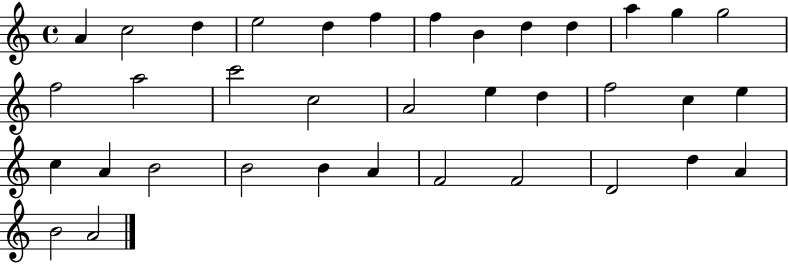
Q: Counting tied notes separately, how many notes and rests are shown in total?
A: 36